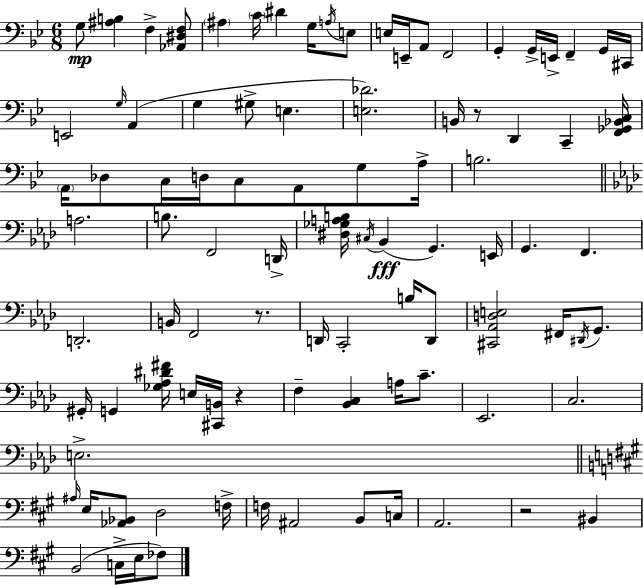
G3/e [A#3,B3]/q F3/q [Ab2,D#3,F3]/e A#3/q C4/s D#4/q G3/s {A3/s} E3/e E3/s E2/s A2/e F2/h G2/q G2/s E2/s F2/q G2/s C#2/s E2/h {G3/s} A2/q G3/q G#3/e E3/q. [E3,Db4]/h. B2/s R/e D2/q C2/q [F2,Gb2,Bb2,C3]/s A2/s Db3/e C3/s D3/s C3/e A2/e G3/e A3/s B3/h. A3/h. B3/e. F2/h D2/s [D#3,Gb3,A3,B3]/s {C#3/s} Bb2/q G2/q. E2/s G2/q. F2/q. D2/h. B2/s F2/h R/e. D2/s C2/h B3/s D2/e [C#2,Ab2,D3,E3]/h F#2/s {D#2/s} G2/e. G#2/s G2/q [Gb3,Ab3,D#4,F#4]/s E3/s [C#2,B2]/s R/q F3/q [Bb2,C3]/q A3/s C4/e. Eb2/h. C3/h. E3/h. {A#3/s} E3/s [Ab2,Bb2]/e D3/h F3/s F3/s A#2/h B2/e C3/s A2/h. R/h B#2/q B2/h C3/s E3/s Fb3/e